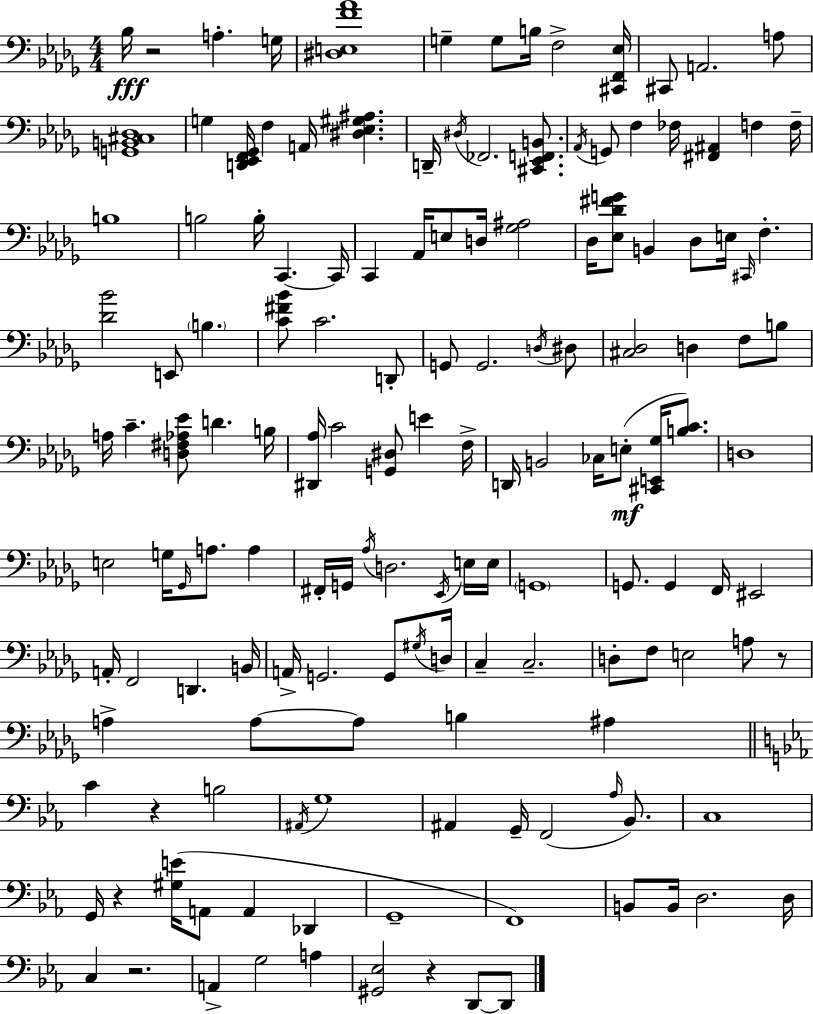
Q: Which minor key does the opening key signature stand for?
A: Bb minor